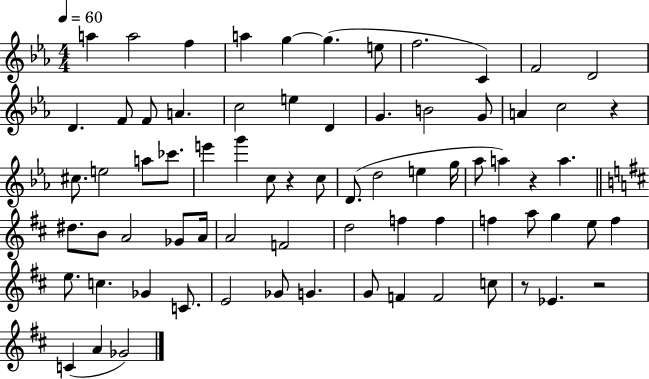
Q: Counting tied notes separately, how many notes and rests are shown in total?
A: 73